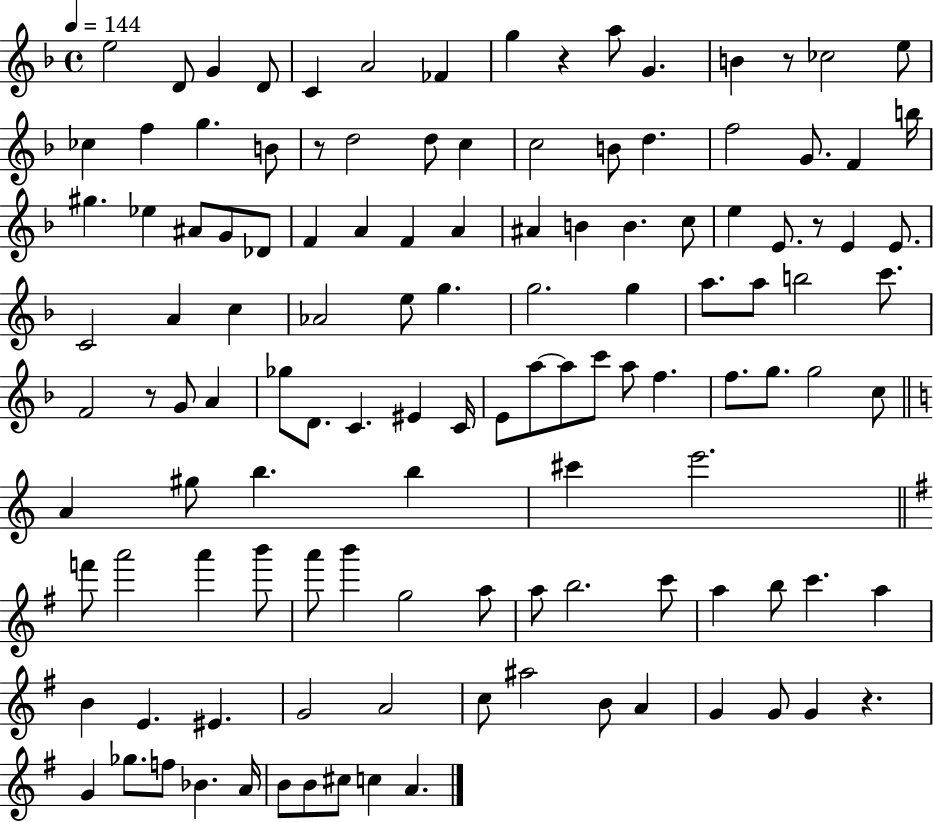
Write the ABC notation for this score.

X:1
T:
M:C
L:1/8
Q:1/4=144
K:F
e4 D G2 D | C2 A4 _F2 | g2 z2 a G3 | =B2 z _c4 e |
_c2 f2 g3 =B | z d4 d c2 | c4 =B d3 | f4 G3/2 F2 =b/2 |
^g3 _e2 ^A =G _D | F2 A2 F2 A2 | ^A2 =B2 =B3 c | e2 E3/2 z E2 E3/2 |
C4 A2 c2 | _A4 e g3 | g6 g2 | a3/2 a =b4 c'3/2 |
F4 z G A2 | _g D3/2 C3 ^E2 C/2 | E a- a c' a f3 | f3/2 g3/2 g4 c ||
K:C
A2 ^g b3 b2 | ^c'2 e'6 ||
K:G
=f' a'4 a'2 b' | a' b'2 g4 a | a b6 c' | a2 b c'3 a2 |
B2 E3 ^E3 | G4 A4 | c ^a4 B =A2 | G2 G G2 z3 |
G2 _g3/2 =f _B3 A/2 | B B ^c =c2 A3 |]